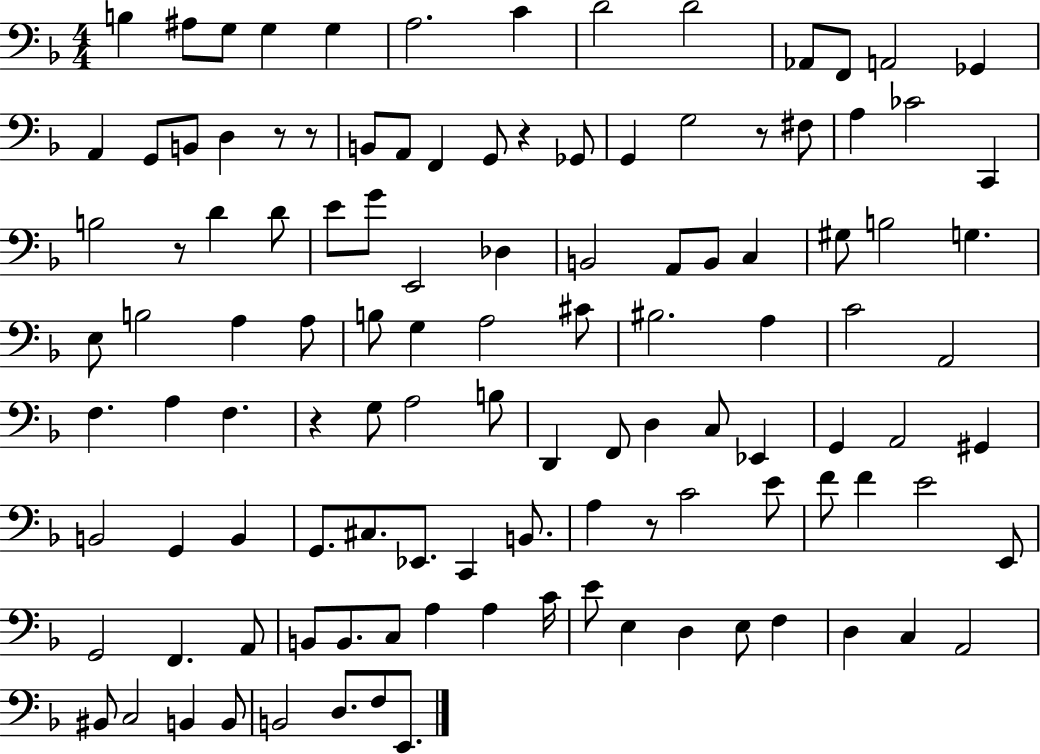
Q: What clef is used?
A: bass